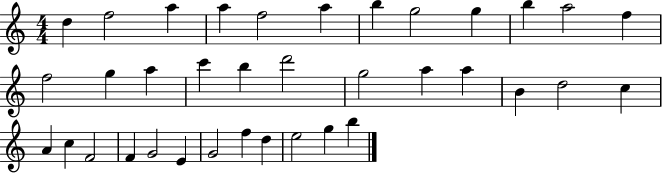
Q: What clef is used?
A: treble